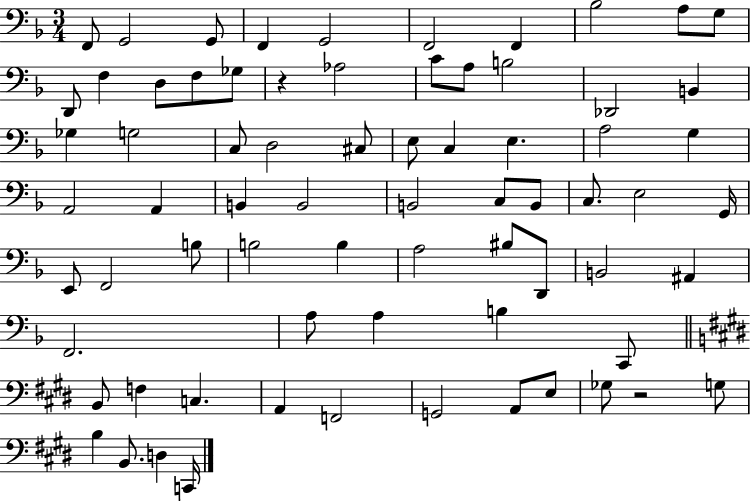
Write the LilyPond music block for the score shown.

{
  \clef bass
  \numericTimeSignature
  \time 3/4
  \key f \major
  f,8 g,2 g,8 | f,4 g,2 | f,2 f,4 | bes2 a8 g8 | \break d,8 f4 d8 f8 ges8 | r4 aes2 | c'8 a8 b2 | des,2 b,4 | \break ges4 g2 | c8 d2 cis8 | e8 c4 e4. | a2 g4 | \break a,2 a,4 | b,4 b,2 | b,2 c8 b,8 | c8. e2 g,16 | \break e,8 f,2 b8 | b2 b4 | a2 bis8 d,8 | b,2 ais,4 | \break f,2. | a8 a4 b4 c,8 | \bar "||" \break \key e \major b,8 f4 c4. | a,4 f,2 | g,2 a,8 e8 | ges8 r2 g8 | \break b4 b,8. d4 c,16 | \bar "|."
}